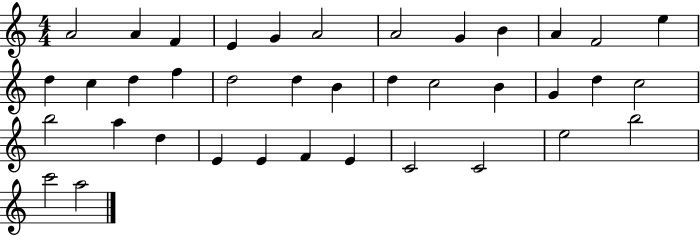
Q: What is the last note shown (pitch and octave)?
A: A5